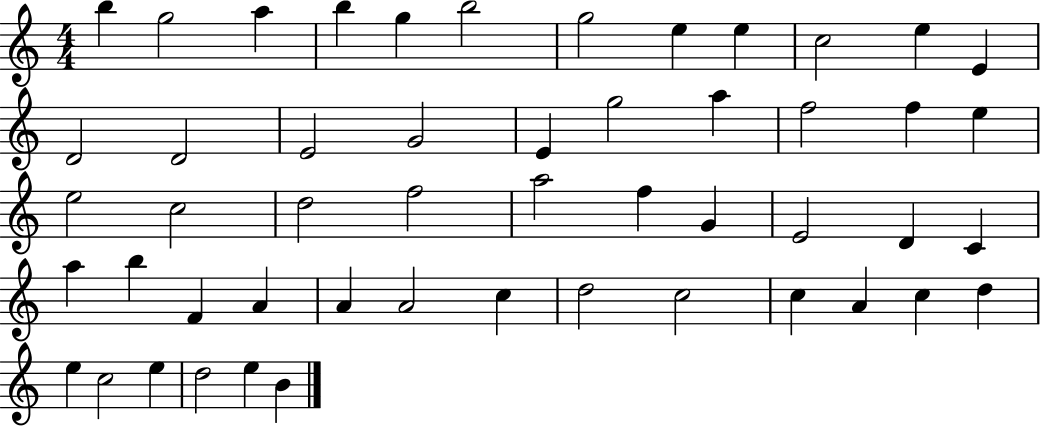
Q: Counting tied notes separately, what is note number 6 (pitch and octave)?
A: B5